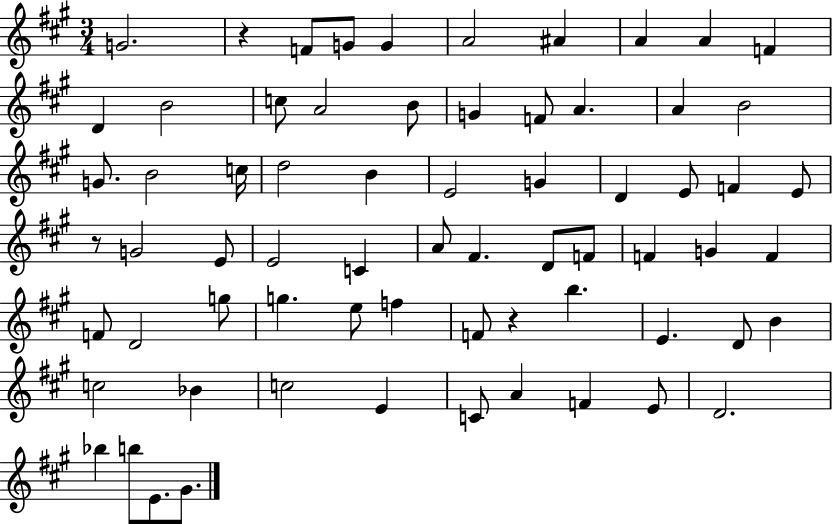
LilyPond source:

{
  \clef treble
  \numericTimeSignature
  \time 3/4
  \key a \major
  g'2. | r4 f'8 g'8 g'4 | a'2 ais'4 | a'4 a'4 f'4 | \break d'4 b'2 | c''8 a'2 b'8 | g'4 f'8 a'4. | a'4 b'2 | \break g'8. b'2 c''16 | d''2 b'4 | e'2 g'4 | d'4 e'8 f'4 e'8 | \break r8 g'2 e'8 | e'2 c'4 | a'8 fis'4. d'8 f'8 | f'4 g'4 f'4 | \break f'8 d'2 g''8 | g''4. e''8 f''4 | f'8 r4 b''4. | e'4. d'8 b'4 | \break c''2 bes'4 | c''2 e'4 | c'8 a'4 f'4 e'8 | d'2. | \break bes''4 b''8 e'8. gis'8. | \bar "|."
}